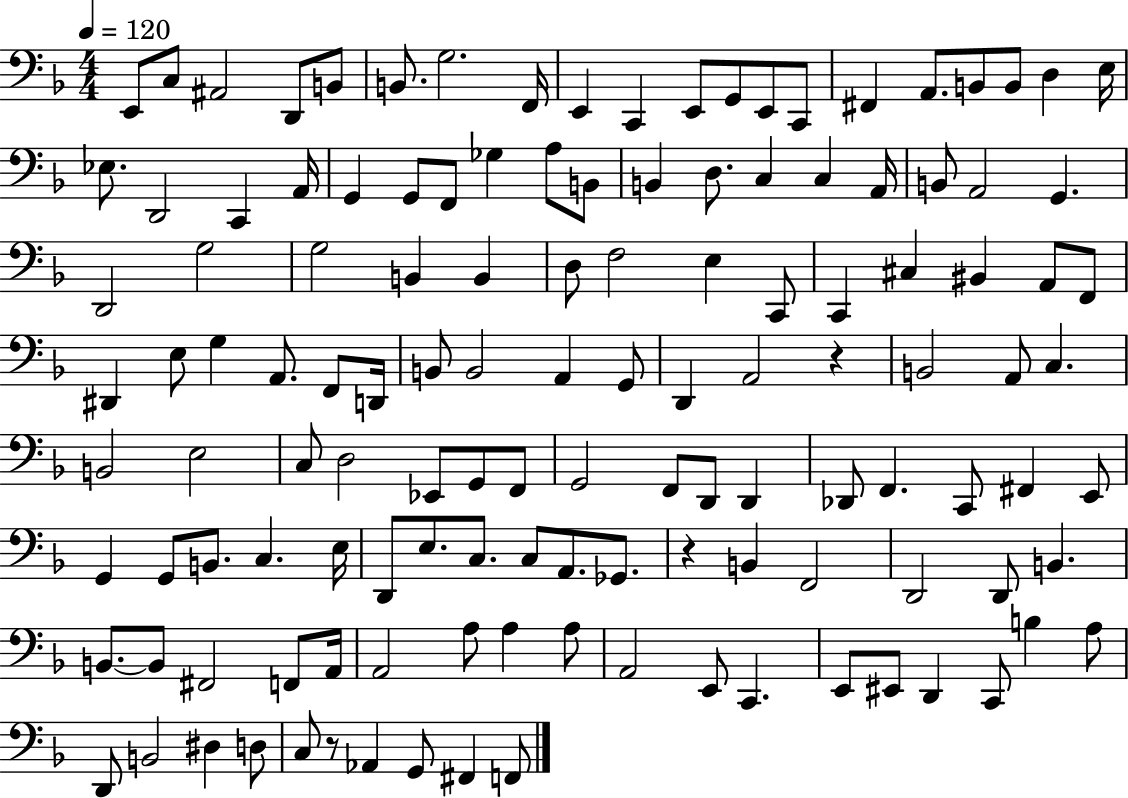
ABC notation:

X:1
T:
M:4/4
L:1/8
Q:1/4=120
K:F clef=bass
E,, C, ^A,,4 D,, =B,, | =B,,3/2 G,6 F,,/2 | E,,2 C,,2 E,, G,, E,, C,, | ^F,,2 A,,3/2 =B,, =B,, D,2 E,/2 |
_E,3/2 D,,4 C,,2 A,,/2 | G,,2 G,, F,, _G,2 A, =B,, | =B,,2 D,3/2 C,2 C,2 A,,/2 | =B,, A,,4 G,,3 |
D,,4 G,4 | G,4 =B,,2 =B,,2 | D, F,4 E,2 C,, | C,,2 ^C,2 ^B,,2 A,, F,, |
^D,,2 E, G,2 A,,3/2 F,, =D,,/2 | =B,, =B,,4 A,,2 G,, | D,,2 A,,4 z2 | =B,,4 A,, C,3 |
=B,,4 E,4 | C, D,4 _E,, G,, F,, | G,,4 F,, D,, D,,2 | _D,, F,,3 C,, ^F,,2 E,, |
G,,2 G,, =B,,3/2 C,3 E,/2 | D,, E,3/2 C,3/2 C, A,,3/2 _G,,3/2 | z2 =B,,2 F,,4 | D,,4 D,, =B,,3 |
=B,,3/2- =B,, ^F,,4 =F,, A,,/2 | A,,4 A, A,2 A, | A,,4 E,, C,,3 | E,, ^E,, D,,2 C,, =B,2 A, |
D,, =B,,4 ^D,2 =D, | C, z _A,,2 G,, ^F,,2 =F,, |]